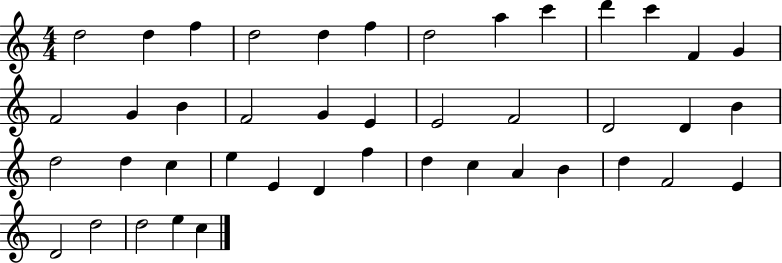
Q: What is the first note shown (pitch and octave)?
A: D5